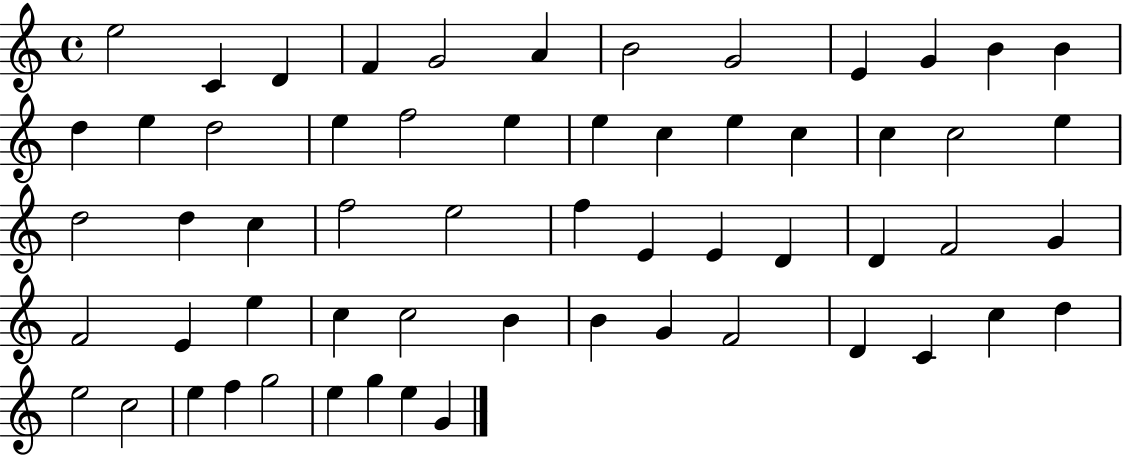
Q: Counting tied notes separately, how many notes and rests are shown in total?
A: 59